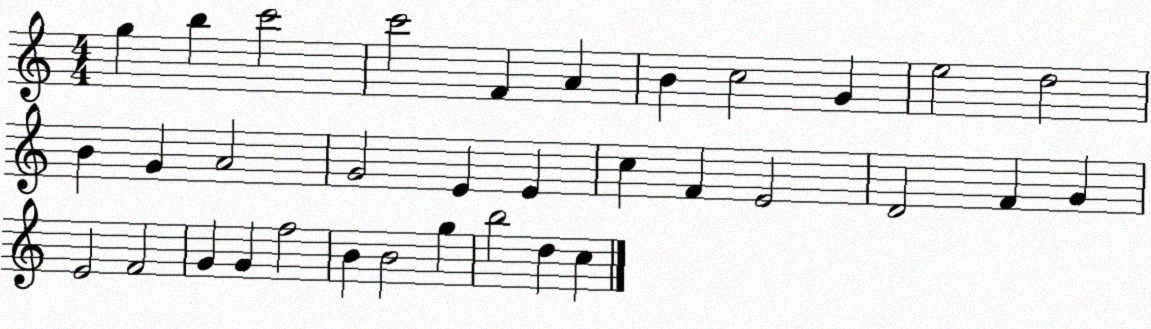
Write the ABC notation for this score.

X:1
T:
M:4/4
L:1/8
K:C
g2 b2 c'4 | c'4 F2 A2 | B2 c4 G2 | e4 d4 |
B2 G2 A4 | G4 E2 E2 | c2 F2 E4 | D4 F2 G2 |
E4 F4 | G2 G2 f4 | B2 B4 g2 | b4 d2 c2 |]